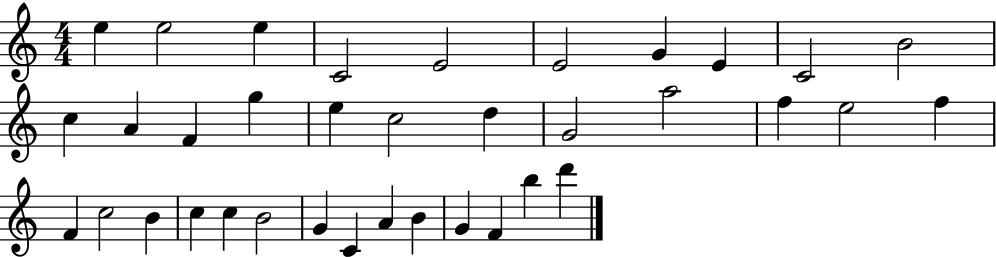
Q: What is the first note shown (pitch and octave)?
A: E5